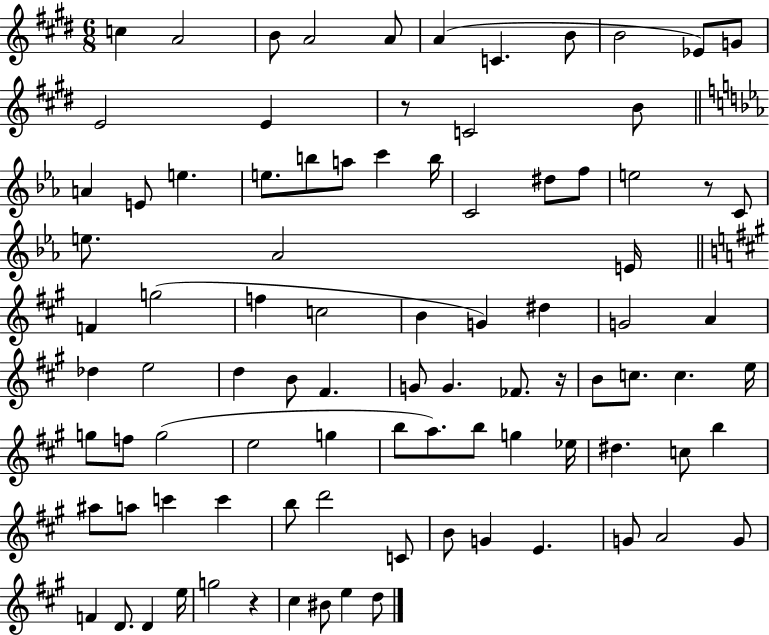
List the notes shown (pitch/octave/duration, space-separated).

C5/q A4/h B4/e A4/h A4/e A4/q C4/q. B4/e B4/h Eb4/e G4/e E4/h E4/q R/e C4/h B4/e A4/q E4/e E5/q. E5/e. B5/e A5/e C6/q B5/s C4/h D#5/e F5/e E5/h R/e C4/e E5/e. Ab4/h E4/s F4/q G5/h F5/q C5/h B4/q G4/q D#5/q G4/h A4/q Db5/q E5/h D5/q B4/e F#4/q. G4/e G4/q. Fb4/e. R/s B4/e C5/e. C5/q. E5/s G5/e F5/e G5/h E5/h G5/q B5/e A5/e. B5/e G5/q Eb5/s D#5/q. C5/e B5/q A#5/e A5/e C6/q C6/q B5/e D6/h C4/e B4/e G4/q E4/q. G4/e A4/h G4/e F4/q D4/e. D4/q E5/s G5/h R/q C#5/q B#4/e E5/q D5/e